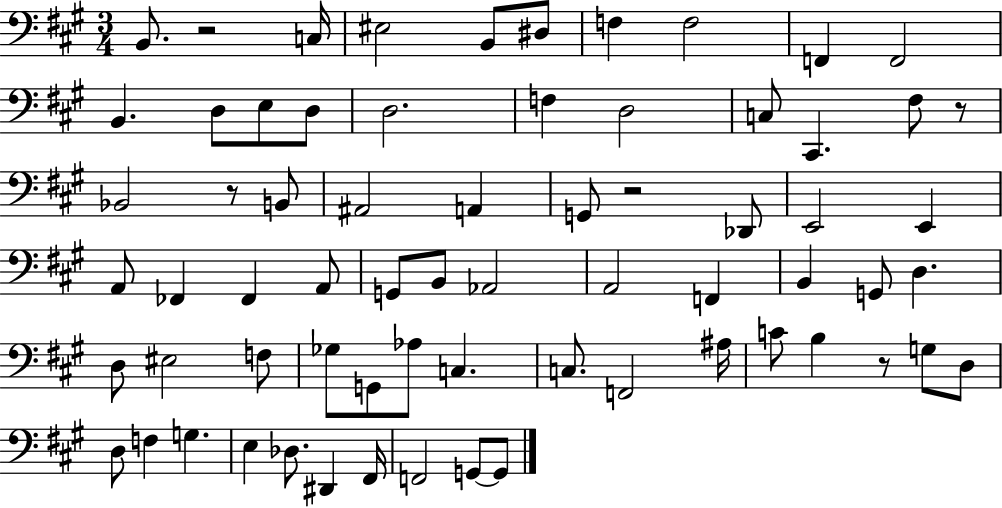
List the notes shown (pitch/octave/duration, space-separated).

B2/e. R/h C3/s E#3/h B2/e D#3/e F3/q F3/h F2/q F2/h B2/q. D3/e E3/e D3/e D3/h. F3/q D3/h C3/e C#2/q. F#3/e R/e Bb2/h R/e B2/e A#2/h A2/q G2/e R/h Db2/e E2/h E2/q A2/e Fb2/q Fb2/q A2/e G2/e B2/e Ab2/h A2/h F2/q B2/q G2/e D3/q. D3/e E#3/h F3/e Gb3/e G2/e Ab3/e C3/q. C3/e. F2/h A#3/s C4/e B3/q R/e G3/e D3/e D3/e F3/q G3/q. E3/q Db3/e. D#2/q F#2/s F2/h G2/e G2/e